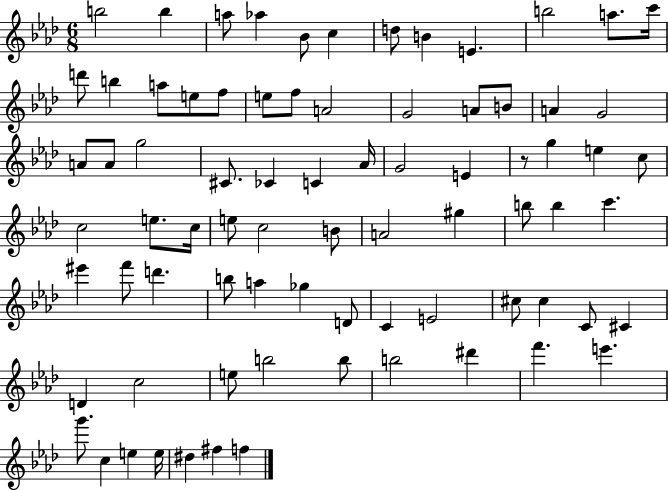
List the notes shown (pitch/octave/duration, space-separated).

B5/h B5/q A5/e Ab5/q Bb4/e C5/q D5/e B4/q E4/q. B5/h A5/e. C6/s D6/e B5/q A5/e E5/e F5/e E5/e F5/e A4/h G4/h A4/e B4/e A4/q G4/h A4/e A4/e G5/h C#4/e. Cb4/q C4/q Ab4/s G4/h E4/q R/e G5/q E5/q C5/e C5/h E5/e. C5/s E5/e C5/h B4/e A4/h G#5/q B5/e B5/q C6/q. E#6/q F6/e D6/q. B5/e A5/q Gb5/q D4/e C4/q E4/h C#5/e C#5/q C4/e C#4/q D4/q C5/h E5/e B5/h B5/e B5/h D#6/q F6/q. E6/q. G6/e. C5/q E5/q E5/s D#5/q F#5/q F5/q